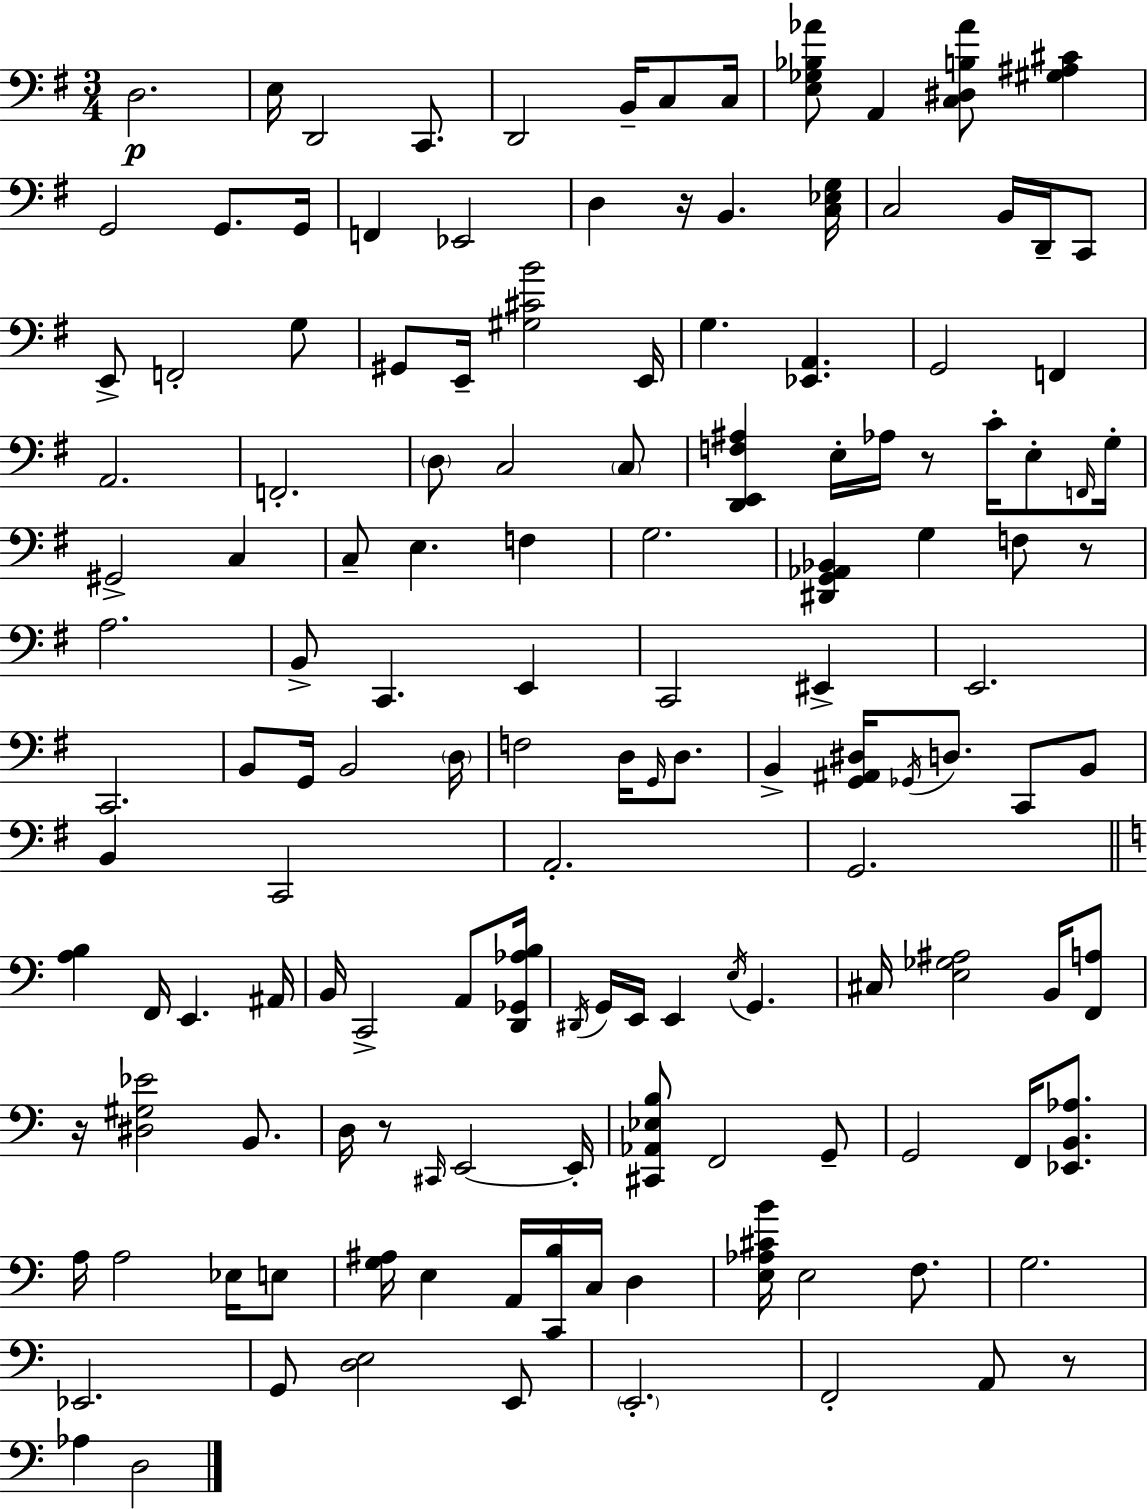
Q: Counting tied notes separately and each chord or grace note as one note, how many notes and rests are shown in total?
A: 141